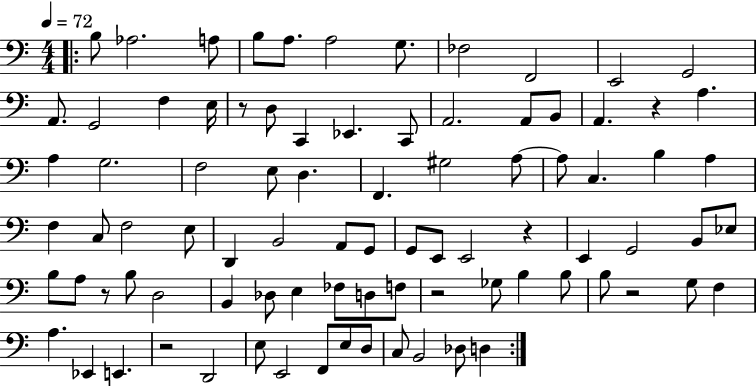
{
  \clef bass
  \numericTimeSignature
  \time 4/4
  \key c \major
  \tempo 4 = 72
  \repeat volta 2 { \bar ".|:" b8 aes2. a8 | b8 a8. a2 g8. | fes2 f,2 | e,2 g,2 | \break a,8. g,2 f4 e16 | r8 d8 c,4 ees,4. c,8 | a,2. a,8 b,8 | a,4. r4 a4. | \break a4 g2. | f2 e8 d4. | f,4. gis2 a8~ | a8 c4. b4 a4 | \break f4 c8 f2 e8 | d,4 b,2 a,8 g,8 | g,8 e,8 e,2 r4 | e,4 g,2 b,8 ees8 | \break b8 a8 r8 b8 d2 | b,4 des8 e4 fes8 d8 f8 | r2 ges8 b4 b8 | b8 r2 g8 f4 | \break a4. ees,4 e,4. | r2 d,2 | e8 e,2 f,8 e8 d8 | c8 b,2 des8 d4 | \break }
}